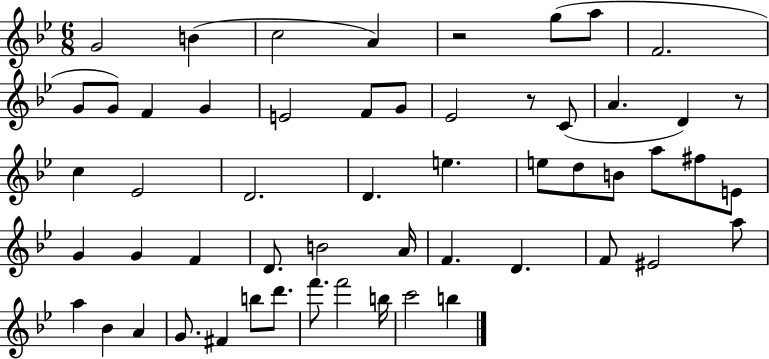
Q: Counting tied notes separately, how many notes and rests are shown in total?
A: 55